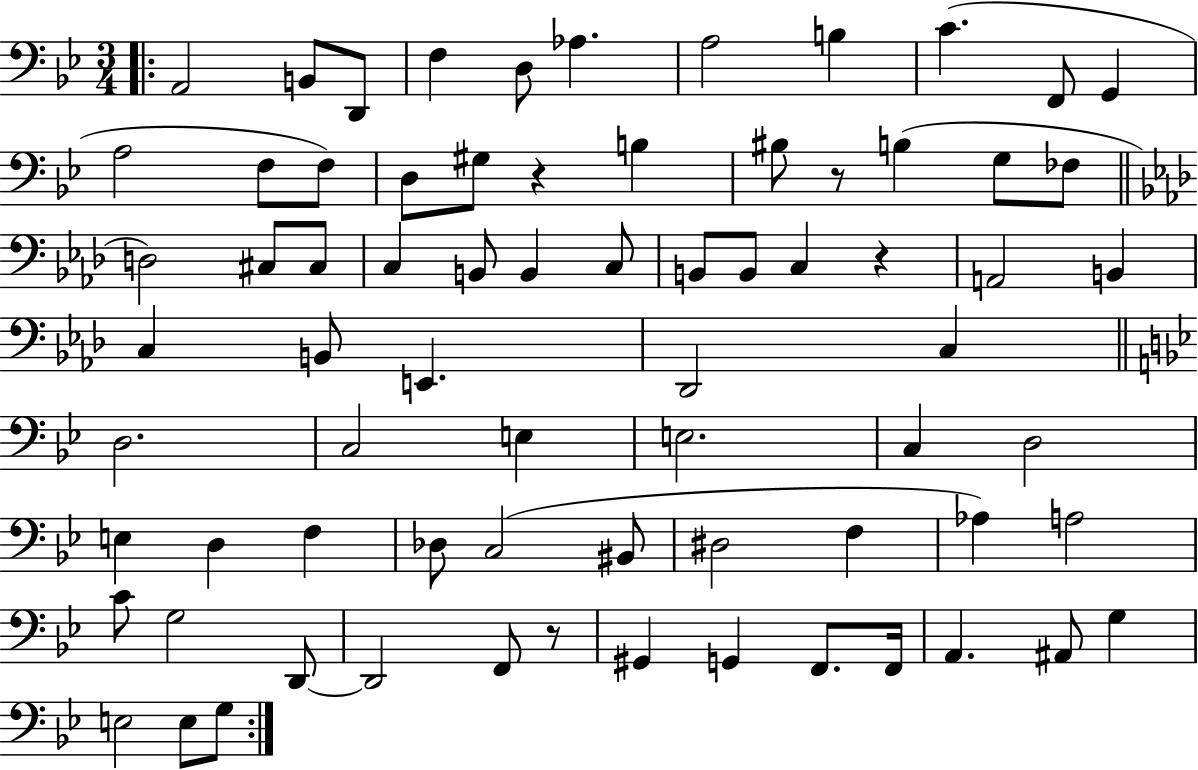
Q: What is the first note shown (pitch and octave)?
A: A2